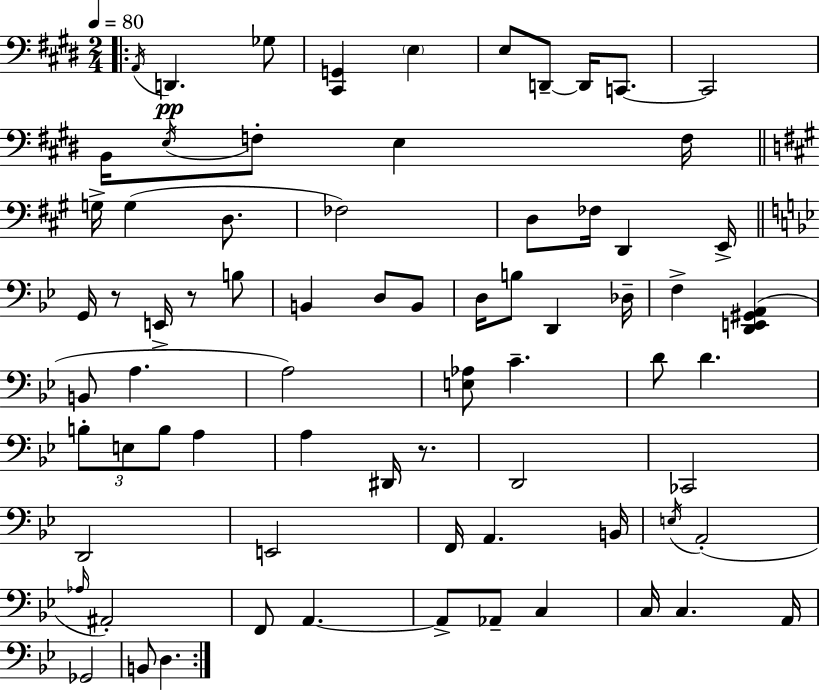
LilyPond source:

{
  \clef bass
  \numericTimeSignature
  \time 2/4
  \key e \major
  \tempo 4 = 80
  \repeat volta 2 { \bar ".|:" \acciaccatura { a,16 }\pp d,4. ges8 | <cis, g,>4 \parenthesize e4 | e8 d,8--~ d,16 c,8.~ | c,2 | \break b,16 \acciaccatura { e16 } f8-. e4 f16 | \bar "||" \break \key a \major g16-> g4( d8. | fes2) | d8 fes16 d,4 e,16-> | \bar "||" \break \key g \minor g,16 r8 e,16-> r8 b8 | b,4 d8 b,8 | d16 b8 d,4 des16-- | f4-> <d, e, gis, a,>4( | \break b,8 a4. | a2) | <e aes>8 c'4.-- | d'8 d'4. | \break \tuplet 3/2 { b8-. e8 b8 } a4 | a4 dis,16 r8. | d,2 | ces,2 | \break d,2 | e,2 | f,16 a,4. b,16 | \acciaccatura { e16 }( a,2-. | \break \grace { aes16 }) ais,2-. | f,8 a,4.~ | a,8-> aes,8-- c4 | c16 c4. a,16 | \break ges,2 | b,8 d4. | }
}